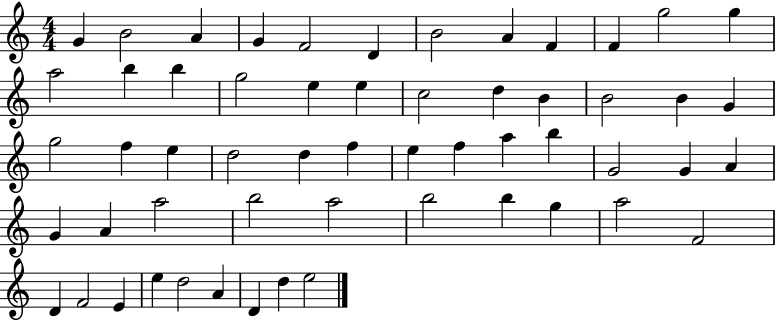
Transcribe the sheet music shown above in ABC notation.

X:1
T:
M:4/4
L:1/8
K:C
G2 B4 A2 | G2 F4 D2 | B4 A2 F2 | F2 g4 g2 |
a4 b2 b2 | g4 e2 e2 | c4 d2 B2 | B4 B2 G2 |
g4 f2 e2 | d4 d2 f2 | e2 f2 a2 b2 | G4 G2 A2 |
G2 A2 a4 | b4 a4 | b4 b2 g2 | a4 F4 |
D2 F4 E2 | e2 d4 A2 | D2 d2 e4 |]